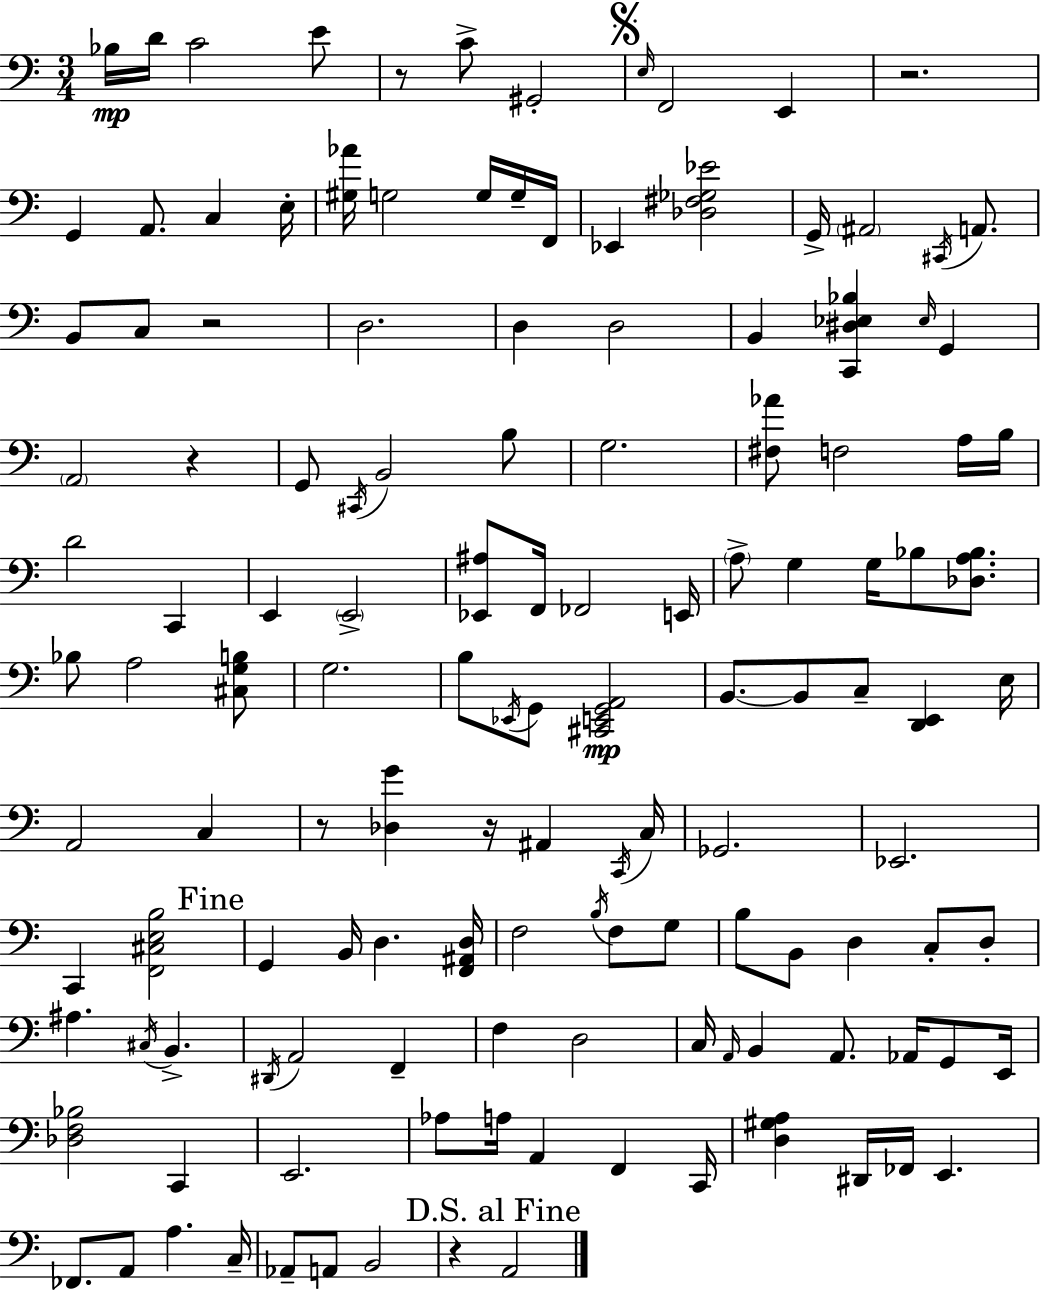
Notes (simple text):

Bb3/s D4/s C4/h E4/e R/e C4/e G#2/h {E3/s} F2/h E2/q R/h. G2/q A2/e. C3/q E3/s [G#3,Ab4]/s G3/h G3/s G3/s F2/s Eb2/q [Db3,F#3,Gb3,Eb4]/h G2/s A#2/h {C#2/s} A2/e. B2/e C3/e R/h D3/h. D3/q D3/h B2/q [C2,D#3,Eb3,Bb3]/q {Eb3/s} G2/q A2/h R/q G2/e {C#2/s} B2/h B3/e G3/h. [F#3,Ab4]/e F3/h A3/s B3/s D4/h C2/q E2/q E2/h [Eb2,A#3]/e F2/s Fb2/h E2/s A3/e G3/q G3/s Bb3/e [Db3,A3,Bb3]/e. Bb3/e A3/h [C#3,G3,B3]/e G3/h. B3/e {Eb2/s} G2/e [C#2,E2,G2,A2]/h B2/e. B2/e C3/e [D2,E2]/q E3/s A2/h C3/q R/e [Db3,G4]/q R/s A#2/q {C2/s} C3/s Gb2/h. Eb2/h. C2/q [F2,C#3,E3,B3]/h G2/q B2/s D3/q. [F2,A#2,D3]/s F3/h {B3/s} F3/e G3/e B3/e B2/e D3/q C3/e D3/e A#3/q. {C#3/s} B2/q. {D#2/s} A2/h F2/q F3/q D3/h C3/s {A2/s} B2/q A2/e. Ab2/s G2/e E2/s [Db3,F3,Bb3]/h C2/q E2/h. Ab3/e A3/s A2/q F2/q C2/s [D3,G#3,A3]/q D#2/s Fb2/s E2/q. Fb2/e. A2/e A3/q. C3/s Ab2/e A2/e B2/h R/q A2/h